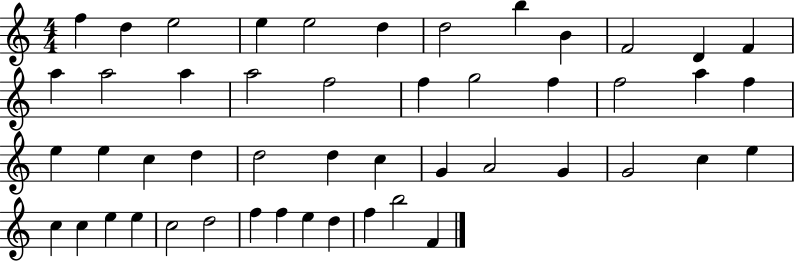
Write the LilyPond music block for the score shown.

{
  \clef treble
  \numericTimeSignature
  \time 4/4
  \key c \major
  f''4 d''4 e''2 | e''4 e''2 d''4 | d''2 b''4 b'4 | f'2 d'4 f'4 | \break a''4 a''2 a''4 | a''2 f''2 | f''4 g''2 f''4 | f''2 a''4 f''4 | \break e''4 e''4 c''4 d''4 | d''2 d''4 c''4 | g'4 a'2 g'4 | g'2 c''4 e''4 | \break c''4 c''4 e''4 e''4 | c''2 d''2 | f''4 f''4 e''4 d''4 | f''4 b''2 f'4 | \break \bar "|."
}